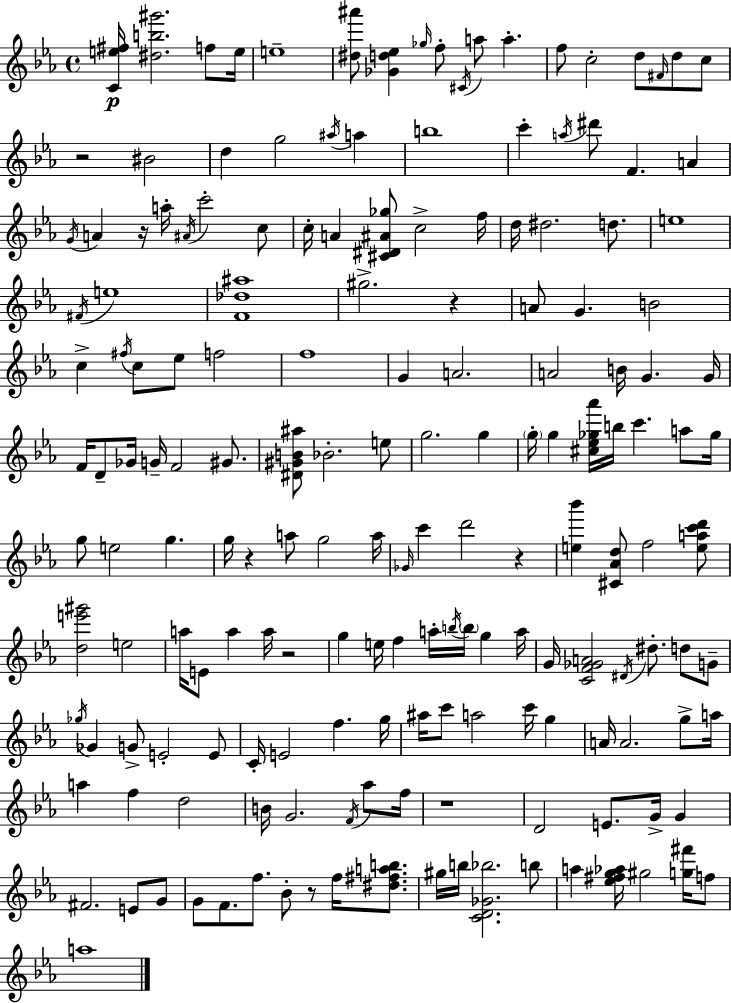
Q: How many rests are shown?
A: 8